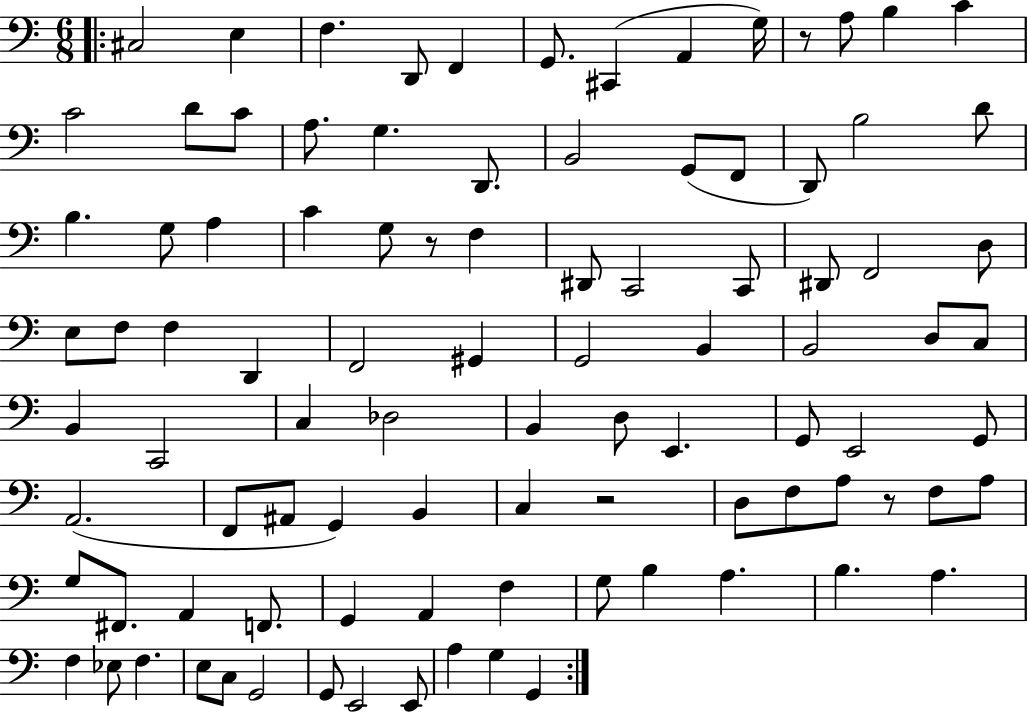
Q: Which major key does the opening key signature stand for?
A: C major